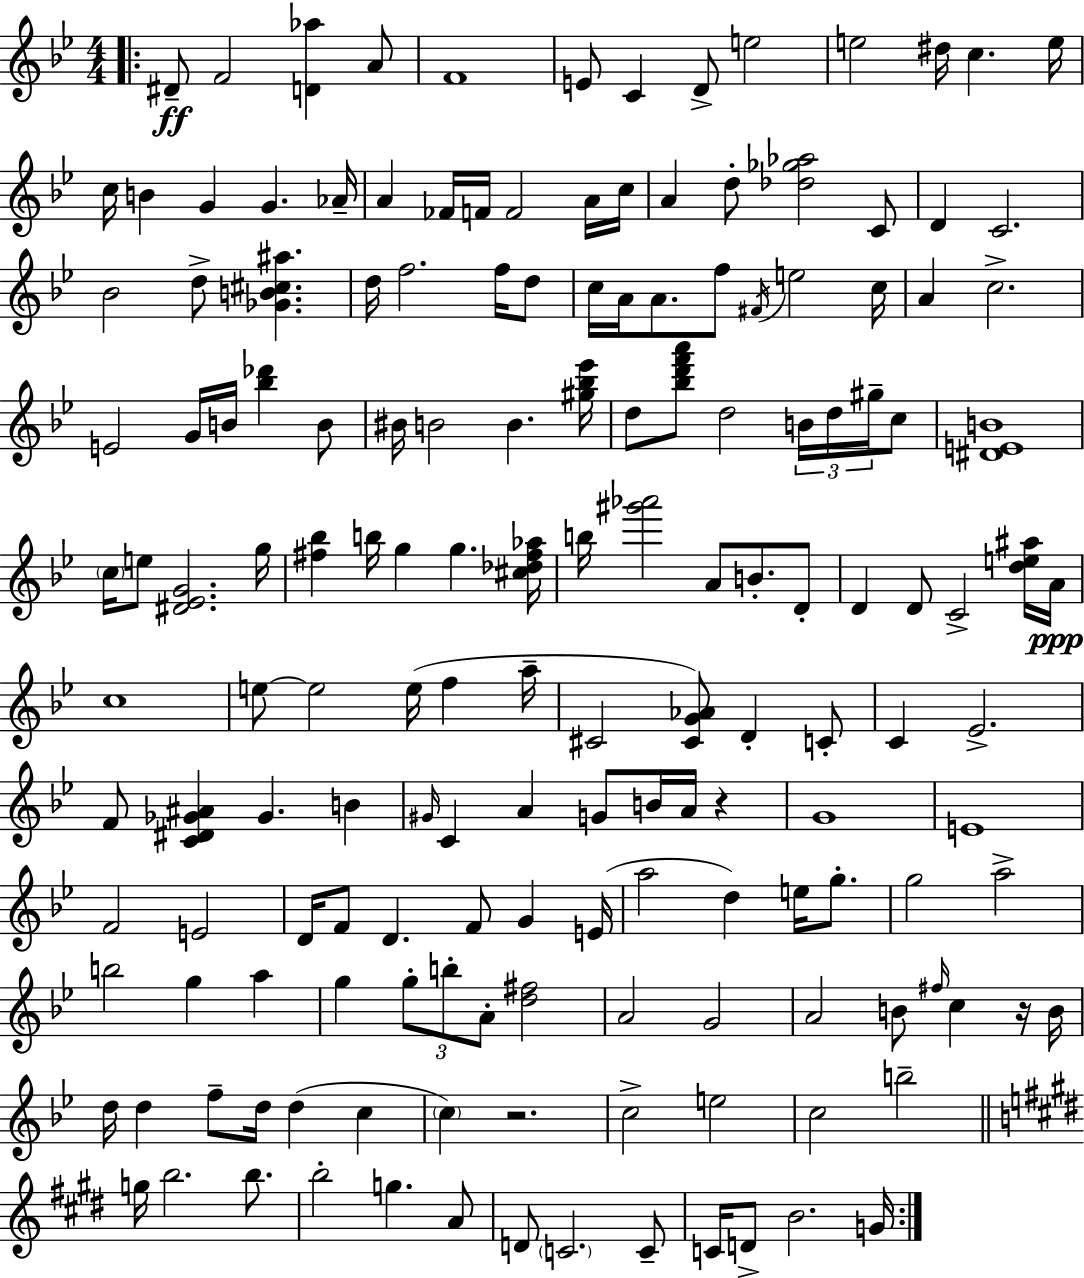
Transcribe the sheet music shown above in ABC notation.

X:1
T:
M:4/4
L:1/8
K:Bb
|: !ff!!tenuto!^D F4 [=D_a]2 =A | F8 | =E C2 !accent!D =e4 | =e4 ^d/2 c3 =e/2 |
c/2 =B2 G2 G3 !tenuto!_A/2 | A2 _F/2 =F/2 =F4 A/2 c/2 | A2 .d [_d_g_a]4 C | D2 C6 |
B4 !accent!d [_G=B^c^a]3 | d/2 f6 f/2 d | c/2 A/2 A3/2 f {/^F/2} =e4 c/2 | A2 !accent!c6 |
=E4 G/2 =B/2 [_b_d']2 =B | ^B/2 =B4 =B3 [^g_be']/2 | d [bd'f'a'] d4 (3=B/2 d/2 !tenuto!^g/2 c | [^D=E=B]8 |
c/2 =e [^D_EG]6 g/2 | [^fb]2 =b/2 g2 g3 [^c_d^f_a]/2 | =b/2 [^g'_a']4 =A .=B3/2 .D | D2 D !accent!C4 [d=e^a]/2 !ppp!=A/2 |
c8 | =e- =e4 (=e/2 f2 !tenuto!a/2 | ^C4 [^CG_A]) .D2 .=C | C2 !accent!E6 |
F [C^D_G^A]2 _G3 =B2 | {^G/2} C2 A2 =G =B/2 A/2 z2 | G8 | =E8 |
F4 =E4 | D/2 F D3 F G2 (=E/2 | a4 d2) =e/2 .g3/2 | g4 !accent!a4 |
=b4 g2 a2 | g2 (3.g .=b .A [d^f]4 | A4 G4 | A4 =B {^f/2} c2 z/2 =B/2 |
d/2 d2 !tenuto!f d/2 (d2 c2 | c2) z6 | !accent!c4 =e4 | c4 !tenuto!=b4 ||
K:E
=g/2 b6 b3/2 | .b4 =g3 A | =D =C6 !tenuto!=C | =C/2 !accent!=D B6 =G/2 :|